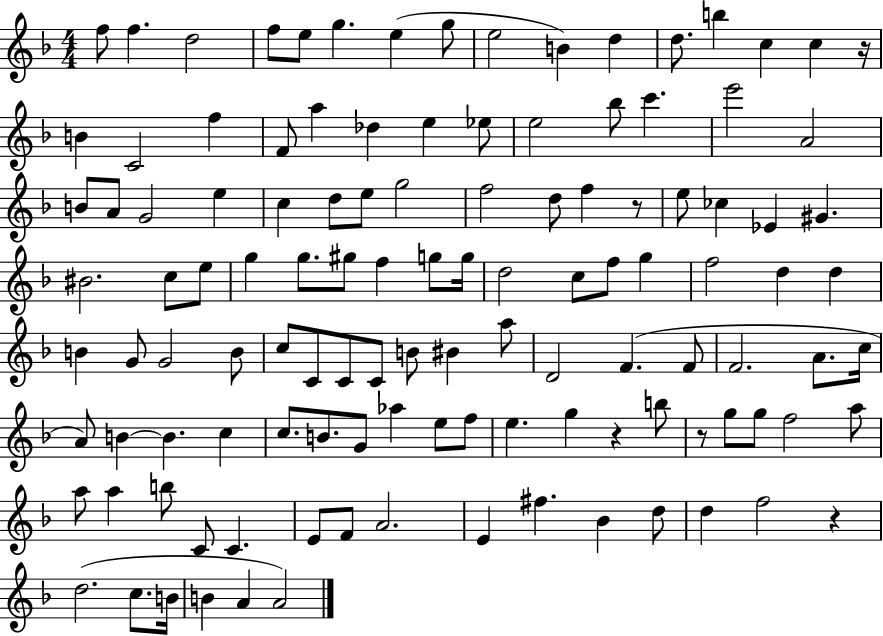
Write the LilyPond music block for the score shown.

{
  \clef treble
  \numericTimeSignature
  \time 4/4
  \key f \major
  f''8 f''4. d''2 | f''8 e''8 g''4. e''4( g''8 | e''2 b'4) d''4 | d''8. b''4 c''4 c''4 r16 | \break b'4 c'2 f''4 | f'8 a''4 des''4 e''4 ees''8 | e''2 bes''8 c'''4. | e'''2 a'2 | \break b'8 a'8 g'2 e''4 | c''4 d''8 e''8 g''2 | f''2 d''8 f''4 r8 | e''8 ces''4 ees'4 gis'4. | \break bis'2. c''8 e''8 | g''4 g''8. gis''8 f''4 g''8 g''16 | d''2 c''8 f''8 g''4 | f''2 d''4 d''4 | \break b'4 g'8 g'2 b'8 | c''8 c'8 c'8 c'8 b'8 bis'4 a''8 | d'2 f'4.( f'8 | f'2. a'8. c''16 | \break a'8) b'4~ b'4. c''4 | c''8. b'8. g'8 aes''4 e''8 f''8 | e''4. g''4 r4 b''8 | r8 g''8 g''8 f''2 a''8 | \break a''8 a''4 b''8 c'8 c'4. | e'8 f'8 a'2. | e'4 fis''4. bes'4 d''8 | d''4 f''2 r4 | \break d''2.( c''8. b'16 | b'4 a'4 a'2) | \bar "|."
}